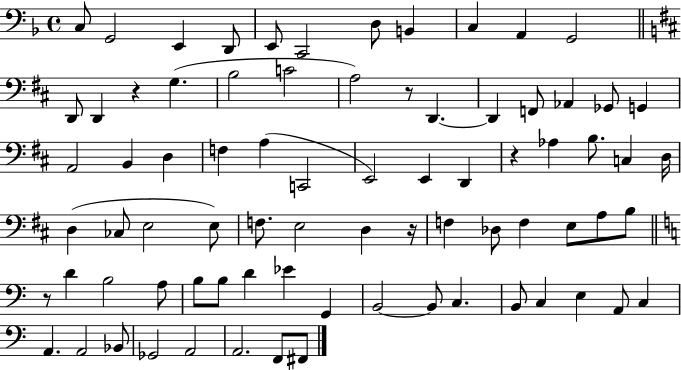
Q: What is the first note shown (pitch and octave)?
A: C3